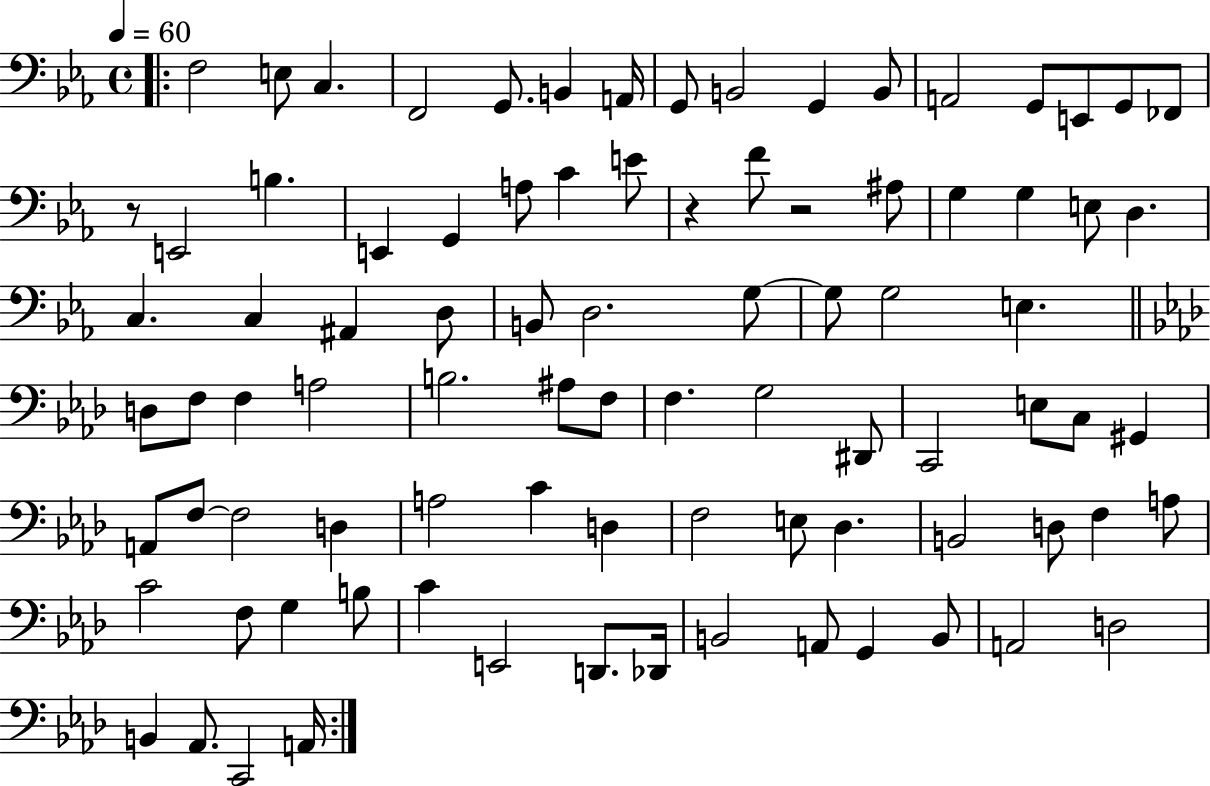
F3/h E3/e C3/q. F2/h G2/e. B2/q A2/s G2/e B2/h G2/q B2/e A2/h G2/e E2/e G2/e Fb2/e R/e E2/h B3/q. E2/q G2/q A3/e C4/q E4/e R/q F4/e R/h A#3/e G3/q G3/q E3/e D3/q. C3/q. C3/q A#2/q D3/e B2/e D3/h. G3/e G3/e G3/h E3/q. D3/e F3/e F3/q A3/h B3/h. A#3/e F3/e F3/q. G3/h D#2/e C2/h E3/e C3/e G#2/q A2/e F3/e F3/h D3/q A3/h C4/q D3/q F3/h E3/e Db3/q. B2/h D3/e F3/q A3/e C4/h F3/e G3/q B3/e C4/q E2/h D2/e. Db2/s B2/h A2/e G2/q B2/e A2/h D3/h B2/q Ab2/e. C2/h A2/s